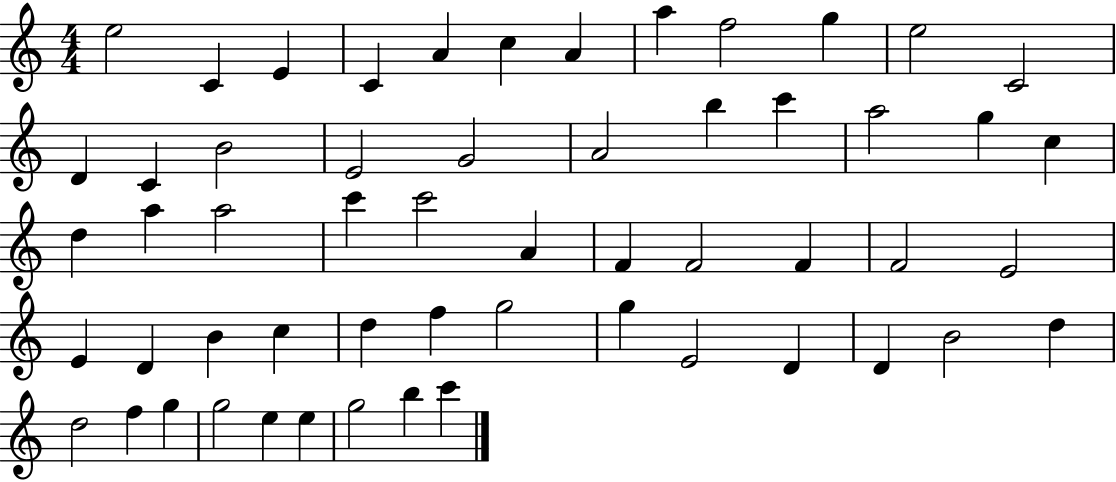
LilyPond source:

{
  \clef treble
  \numericTimeSignature
  \time 4/4
  \key c \major
  e''2 c'4 e'4 | c'4 a'4 c''4 a'4 | a''4 f''2 g''4 | e''2 c'2 | \break d'4 c'4 b'2 | e'2 g'2 | a'2 b''4 c'''4 | a''2 g''4 c''4 | \break d''4 a''4 a''2 | c'''4 c'''2 a'4 | f'4 f'2 f'4 | f'2 e'2 | \break e'4 d'4 b'4 c''4 | d''4 f''4 g''2 | g''4 e'2 d'4 | d'4 b'2 d''4 | \break d''2 f''4 g''4 | g''2 e''4 e''4 | g''2 b''4 c'''4 | \bar "|."
}